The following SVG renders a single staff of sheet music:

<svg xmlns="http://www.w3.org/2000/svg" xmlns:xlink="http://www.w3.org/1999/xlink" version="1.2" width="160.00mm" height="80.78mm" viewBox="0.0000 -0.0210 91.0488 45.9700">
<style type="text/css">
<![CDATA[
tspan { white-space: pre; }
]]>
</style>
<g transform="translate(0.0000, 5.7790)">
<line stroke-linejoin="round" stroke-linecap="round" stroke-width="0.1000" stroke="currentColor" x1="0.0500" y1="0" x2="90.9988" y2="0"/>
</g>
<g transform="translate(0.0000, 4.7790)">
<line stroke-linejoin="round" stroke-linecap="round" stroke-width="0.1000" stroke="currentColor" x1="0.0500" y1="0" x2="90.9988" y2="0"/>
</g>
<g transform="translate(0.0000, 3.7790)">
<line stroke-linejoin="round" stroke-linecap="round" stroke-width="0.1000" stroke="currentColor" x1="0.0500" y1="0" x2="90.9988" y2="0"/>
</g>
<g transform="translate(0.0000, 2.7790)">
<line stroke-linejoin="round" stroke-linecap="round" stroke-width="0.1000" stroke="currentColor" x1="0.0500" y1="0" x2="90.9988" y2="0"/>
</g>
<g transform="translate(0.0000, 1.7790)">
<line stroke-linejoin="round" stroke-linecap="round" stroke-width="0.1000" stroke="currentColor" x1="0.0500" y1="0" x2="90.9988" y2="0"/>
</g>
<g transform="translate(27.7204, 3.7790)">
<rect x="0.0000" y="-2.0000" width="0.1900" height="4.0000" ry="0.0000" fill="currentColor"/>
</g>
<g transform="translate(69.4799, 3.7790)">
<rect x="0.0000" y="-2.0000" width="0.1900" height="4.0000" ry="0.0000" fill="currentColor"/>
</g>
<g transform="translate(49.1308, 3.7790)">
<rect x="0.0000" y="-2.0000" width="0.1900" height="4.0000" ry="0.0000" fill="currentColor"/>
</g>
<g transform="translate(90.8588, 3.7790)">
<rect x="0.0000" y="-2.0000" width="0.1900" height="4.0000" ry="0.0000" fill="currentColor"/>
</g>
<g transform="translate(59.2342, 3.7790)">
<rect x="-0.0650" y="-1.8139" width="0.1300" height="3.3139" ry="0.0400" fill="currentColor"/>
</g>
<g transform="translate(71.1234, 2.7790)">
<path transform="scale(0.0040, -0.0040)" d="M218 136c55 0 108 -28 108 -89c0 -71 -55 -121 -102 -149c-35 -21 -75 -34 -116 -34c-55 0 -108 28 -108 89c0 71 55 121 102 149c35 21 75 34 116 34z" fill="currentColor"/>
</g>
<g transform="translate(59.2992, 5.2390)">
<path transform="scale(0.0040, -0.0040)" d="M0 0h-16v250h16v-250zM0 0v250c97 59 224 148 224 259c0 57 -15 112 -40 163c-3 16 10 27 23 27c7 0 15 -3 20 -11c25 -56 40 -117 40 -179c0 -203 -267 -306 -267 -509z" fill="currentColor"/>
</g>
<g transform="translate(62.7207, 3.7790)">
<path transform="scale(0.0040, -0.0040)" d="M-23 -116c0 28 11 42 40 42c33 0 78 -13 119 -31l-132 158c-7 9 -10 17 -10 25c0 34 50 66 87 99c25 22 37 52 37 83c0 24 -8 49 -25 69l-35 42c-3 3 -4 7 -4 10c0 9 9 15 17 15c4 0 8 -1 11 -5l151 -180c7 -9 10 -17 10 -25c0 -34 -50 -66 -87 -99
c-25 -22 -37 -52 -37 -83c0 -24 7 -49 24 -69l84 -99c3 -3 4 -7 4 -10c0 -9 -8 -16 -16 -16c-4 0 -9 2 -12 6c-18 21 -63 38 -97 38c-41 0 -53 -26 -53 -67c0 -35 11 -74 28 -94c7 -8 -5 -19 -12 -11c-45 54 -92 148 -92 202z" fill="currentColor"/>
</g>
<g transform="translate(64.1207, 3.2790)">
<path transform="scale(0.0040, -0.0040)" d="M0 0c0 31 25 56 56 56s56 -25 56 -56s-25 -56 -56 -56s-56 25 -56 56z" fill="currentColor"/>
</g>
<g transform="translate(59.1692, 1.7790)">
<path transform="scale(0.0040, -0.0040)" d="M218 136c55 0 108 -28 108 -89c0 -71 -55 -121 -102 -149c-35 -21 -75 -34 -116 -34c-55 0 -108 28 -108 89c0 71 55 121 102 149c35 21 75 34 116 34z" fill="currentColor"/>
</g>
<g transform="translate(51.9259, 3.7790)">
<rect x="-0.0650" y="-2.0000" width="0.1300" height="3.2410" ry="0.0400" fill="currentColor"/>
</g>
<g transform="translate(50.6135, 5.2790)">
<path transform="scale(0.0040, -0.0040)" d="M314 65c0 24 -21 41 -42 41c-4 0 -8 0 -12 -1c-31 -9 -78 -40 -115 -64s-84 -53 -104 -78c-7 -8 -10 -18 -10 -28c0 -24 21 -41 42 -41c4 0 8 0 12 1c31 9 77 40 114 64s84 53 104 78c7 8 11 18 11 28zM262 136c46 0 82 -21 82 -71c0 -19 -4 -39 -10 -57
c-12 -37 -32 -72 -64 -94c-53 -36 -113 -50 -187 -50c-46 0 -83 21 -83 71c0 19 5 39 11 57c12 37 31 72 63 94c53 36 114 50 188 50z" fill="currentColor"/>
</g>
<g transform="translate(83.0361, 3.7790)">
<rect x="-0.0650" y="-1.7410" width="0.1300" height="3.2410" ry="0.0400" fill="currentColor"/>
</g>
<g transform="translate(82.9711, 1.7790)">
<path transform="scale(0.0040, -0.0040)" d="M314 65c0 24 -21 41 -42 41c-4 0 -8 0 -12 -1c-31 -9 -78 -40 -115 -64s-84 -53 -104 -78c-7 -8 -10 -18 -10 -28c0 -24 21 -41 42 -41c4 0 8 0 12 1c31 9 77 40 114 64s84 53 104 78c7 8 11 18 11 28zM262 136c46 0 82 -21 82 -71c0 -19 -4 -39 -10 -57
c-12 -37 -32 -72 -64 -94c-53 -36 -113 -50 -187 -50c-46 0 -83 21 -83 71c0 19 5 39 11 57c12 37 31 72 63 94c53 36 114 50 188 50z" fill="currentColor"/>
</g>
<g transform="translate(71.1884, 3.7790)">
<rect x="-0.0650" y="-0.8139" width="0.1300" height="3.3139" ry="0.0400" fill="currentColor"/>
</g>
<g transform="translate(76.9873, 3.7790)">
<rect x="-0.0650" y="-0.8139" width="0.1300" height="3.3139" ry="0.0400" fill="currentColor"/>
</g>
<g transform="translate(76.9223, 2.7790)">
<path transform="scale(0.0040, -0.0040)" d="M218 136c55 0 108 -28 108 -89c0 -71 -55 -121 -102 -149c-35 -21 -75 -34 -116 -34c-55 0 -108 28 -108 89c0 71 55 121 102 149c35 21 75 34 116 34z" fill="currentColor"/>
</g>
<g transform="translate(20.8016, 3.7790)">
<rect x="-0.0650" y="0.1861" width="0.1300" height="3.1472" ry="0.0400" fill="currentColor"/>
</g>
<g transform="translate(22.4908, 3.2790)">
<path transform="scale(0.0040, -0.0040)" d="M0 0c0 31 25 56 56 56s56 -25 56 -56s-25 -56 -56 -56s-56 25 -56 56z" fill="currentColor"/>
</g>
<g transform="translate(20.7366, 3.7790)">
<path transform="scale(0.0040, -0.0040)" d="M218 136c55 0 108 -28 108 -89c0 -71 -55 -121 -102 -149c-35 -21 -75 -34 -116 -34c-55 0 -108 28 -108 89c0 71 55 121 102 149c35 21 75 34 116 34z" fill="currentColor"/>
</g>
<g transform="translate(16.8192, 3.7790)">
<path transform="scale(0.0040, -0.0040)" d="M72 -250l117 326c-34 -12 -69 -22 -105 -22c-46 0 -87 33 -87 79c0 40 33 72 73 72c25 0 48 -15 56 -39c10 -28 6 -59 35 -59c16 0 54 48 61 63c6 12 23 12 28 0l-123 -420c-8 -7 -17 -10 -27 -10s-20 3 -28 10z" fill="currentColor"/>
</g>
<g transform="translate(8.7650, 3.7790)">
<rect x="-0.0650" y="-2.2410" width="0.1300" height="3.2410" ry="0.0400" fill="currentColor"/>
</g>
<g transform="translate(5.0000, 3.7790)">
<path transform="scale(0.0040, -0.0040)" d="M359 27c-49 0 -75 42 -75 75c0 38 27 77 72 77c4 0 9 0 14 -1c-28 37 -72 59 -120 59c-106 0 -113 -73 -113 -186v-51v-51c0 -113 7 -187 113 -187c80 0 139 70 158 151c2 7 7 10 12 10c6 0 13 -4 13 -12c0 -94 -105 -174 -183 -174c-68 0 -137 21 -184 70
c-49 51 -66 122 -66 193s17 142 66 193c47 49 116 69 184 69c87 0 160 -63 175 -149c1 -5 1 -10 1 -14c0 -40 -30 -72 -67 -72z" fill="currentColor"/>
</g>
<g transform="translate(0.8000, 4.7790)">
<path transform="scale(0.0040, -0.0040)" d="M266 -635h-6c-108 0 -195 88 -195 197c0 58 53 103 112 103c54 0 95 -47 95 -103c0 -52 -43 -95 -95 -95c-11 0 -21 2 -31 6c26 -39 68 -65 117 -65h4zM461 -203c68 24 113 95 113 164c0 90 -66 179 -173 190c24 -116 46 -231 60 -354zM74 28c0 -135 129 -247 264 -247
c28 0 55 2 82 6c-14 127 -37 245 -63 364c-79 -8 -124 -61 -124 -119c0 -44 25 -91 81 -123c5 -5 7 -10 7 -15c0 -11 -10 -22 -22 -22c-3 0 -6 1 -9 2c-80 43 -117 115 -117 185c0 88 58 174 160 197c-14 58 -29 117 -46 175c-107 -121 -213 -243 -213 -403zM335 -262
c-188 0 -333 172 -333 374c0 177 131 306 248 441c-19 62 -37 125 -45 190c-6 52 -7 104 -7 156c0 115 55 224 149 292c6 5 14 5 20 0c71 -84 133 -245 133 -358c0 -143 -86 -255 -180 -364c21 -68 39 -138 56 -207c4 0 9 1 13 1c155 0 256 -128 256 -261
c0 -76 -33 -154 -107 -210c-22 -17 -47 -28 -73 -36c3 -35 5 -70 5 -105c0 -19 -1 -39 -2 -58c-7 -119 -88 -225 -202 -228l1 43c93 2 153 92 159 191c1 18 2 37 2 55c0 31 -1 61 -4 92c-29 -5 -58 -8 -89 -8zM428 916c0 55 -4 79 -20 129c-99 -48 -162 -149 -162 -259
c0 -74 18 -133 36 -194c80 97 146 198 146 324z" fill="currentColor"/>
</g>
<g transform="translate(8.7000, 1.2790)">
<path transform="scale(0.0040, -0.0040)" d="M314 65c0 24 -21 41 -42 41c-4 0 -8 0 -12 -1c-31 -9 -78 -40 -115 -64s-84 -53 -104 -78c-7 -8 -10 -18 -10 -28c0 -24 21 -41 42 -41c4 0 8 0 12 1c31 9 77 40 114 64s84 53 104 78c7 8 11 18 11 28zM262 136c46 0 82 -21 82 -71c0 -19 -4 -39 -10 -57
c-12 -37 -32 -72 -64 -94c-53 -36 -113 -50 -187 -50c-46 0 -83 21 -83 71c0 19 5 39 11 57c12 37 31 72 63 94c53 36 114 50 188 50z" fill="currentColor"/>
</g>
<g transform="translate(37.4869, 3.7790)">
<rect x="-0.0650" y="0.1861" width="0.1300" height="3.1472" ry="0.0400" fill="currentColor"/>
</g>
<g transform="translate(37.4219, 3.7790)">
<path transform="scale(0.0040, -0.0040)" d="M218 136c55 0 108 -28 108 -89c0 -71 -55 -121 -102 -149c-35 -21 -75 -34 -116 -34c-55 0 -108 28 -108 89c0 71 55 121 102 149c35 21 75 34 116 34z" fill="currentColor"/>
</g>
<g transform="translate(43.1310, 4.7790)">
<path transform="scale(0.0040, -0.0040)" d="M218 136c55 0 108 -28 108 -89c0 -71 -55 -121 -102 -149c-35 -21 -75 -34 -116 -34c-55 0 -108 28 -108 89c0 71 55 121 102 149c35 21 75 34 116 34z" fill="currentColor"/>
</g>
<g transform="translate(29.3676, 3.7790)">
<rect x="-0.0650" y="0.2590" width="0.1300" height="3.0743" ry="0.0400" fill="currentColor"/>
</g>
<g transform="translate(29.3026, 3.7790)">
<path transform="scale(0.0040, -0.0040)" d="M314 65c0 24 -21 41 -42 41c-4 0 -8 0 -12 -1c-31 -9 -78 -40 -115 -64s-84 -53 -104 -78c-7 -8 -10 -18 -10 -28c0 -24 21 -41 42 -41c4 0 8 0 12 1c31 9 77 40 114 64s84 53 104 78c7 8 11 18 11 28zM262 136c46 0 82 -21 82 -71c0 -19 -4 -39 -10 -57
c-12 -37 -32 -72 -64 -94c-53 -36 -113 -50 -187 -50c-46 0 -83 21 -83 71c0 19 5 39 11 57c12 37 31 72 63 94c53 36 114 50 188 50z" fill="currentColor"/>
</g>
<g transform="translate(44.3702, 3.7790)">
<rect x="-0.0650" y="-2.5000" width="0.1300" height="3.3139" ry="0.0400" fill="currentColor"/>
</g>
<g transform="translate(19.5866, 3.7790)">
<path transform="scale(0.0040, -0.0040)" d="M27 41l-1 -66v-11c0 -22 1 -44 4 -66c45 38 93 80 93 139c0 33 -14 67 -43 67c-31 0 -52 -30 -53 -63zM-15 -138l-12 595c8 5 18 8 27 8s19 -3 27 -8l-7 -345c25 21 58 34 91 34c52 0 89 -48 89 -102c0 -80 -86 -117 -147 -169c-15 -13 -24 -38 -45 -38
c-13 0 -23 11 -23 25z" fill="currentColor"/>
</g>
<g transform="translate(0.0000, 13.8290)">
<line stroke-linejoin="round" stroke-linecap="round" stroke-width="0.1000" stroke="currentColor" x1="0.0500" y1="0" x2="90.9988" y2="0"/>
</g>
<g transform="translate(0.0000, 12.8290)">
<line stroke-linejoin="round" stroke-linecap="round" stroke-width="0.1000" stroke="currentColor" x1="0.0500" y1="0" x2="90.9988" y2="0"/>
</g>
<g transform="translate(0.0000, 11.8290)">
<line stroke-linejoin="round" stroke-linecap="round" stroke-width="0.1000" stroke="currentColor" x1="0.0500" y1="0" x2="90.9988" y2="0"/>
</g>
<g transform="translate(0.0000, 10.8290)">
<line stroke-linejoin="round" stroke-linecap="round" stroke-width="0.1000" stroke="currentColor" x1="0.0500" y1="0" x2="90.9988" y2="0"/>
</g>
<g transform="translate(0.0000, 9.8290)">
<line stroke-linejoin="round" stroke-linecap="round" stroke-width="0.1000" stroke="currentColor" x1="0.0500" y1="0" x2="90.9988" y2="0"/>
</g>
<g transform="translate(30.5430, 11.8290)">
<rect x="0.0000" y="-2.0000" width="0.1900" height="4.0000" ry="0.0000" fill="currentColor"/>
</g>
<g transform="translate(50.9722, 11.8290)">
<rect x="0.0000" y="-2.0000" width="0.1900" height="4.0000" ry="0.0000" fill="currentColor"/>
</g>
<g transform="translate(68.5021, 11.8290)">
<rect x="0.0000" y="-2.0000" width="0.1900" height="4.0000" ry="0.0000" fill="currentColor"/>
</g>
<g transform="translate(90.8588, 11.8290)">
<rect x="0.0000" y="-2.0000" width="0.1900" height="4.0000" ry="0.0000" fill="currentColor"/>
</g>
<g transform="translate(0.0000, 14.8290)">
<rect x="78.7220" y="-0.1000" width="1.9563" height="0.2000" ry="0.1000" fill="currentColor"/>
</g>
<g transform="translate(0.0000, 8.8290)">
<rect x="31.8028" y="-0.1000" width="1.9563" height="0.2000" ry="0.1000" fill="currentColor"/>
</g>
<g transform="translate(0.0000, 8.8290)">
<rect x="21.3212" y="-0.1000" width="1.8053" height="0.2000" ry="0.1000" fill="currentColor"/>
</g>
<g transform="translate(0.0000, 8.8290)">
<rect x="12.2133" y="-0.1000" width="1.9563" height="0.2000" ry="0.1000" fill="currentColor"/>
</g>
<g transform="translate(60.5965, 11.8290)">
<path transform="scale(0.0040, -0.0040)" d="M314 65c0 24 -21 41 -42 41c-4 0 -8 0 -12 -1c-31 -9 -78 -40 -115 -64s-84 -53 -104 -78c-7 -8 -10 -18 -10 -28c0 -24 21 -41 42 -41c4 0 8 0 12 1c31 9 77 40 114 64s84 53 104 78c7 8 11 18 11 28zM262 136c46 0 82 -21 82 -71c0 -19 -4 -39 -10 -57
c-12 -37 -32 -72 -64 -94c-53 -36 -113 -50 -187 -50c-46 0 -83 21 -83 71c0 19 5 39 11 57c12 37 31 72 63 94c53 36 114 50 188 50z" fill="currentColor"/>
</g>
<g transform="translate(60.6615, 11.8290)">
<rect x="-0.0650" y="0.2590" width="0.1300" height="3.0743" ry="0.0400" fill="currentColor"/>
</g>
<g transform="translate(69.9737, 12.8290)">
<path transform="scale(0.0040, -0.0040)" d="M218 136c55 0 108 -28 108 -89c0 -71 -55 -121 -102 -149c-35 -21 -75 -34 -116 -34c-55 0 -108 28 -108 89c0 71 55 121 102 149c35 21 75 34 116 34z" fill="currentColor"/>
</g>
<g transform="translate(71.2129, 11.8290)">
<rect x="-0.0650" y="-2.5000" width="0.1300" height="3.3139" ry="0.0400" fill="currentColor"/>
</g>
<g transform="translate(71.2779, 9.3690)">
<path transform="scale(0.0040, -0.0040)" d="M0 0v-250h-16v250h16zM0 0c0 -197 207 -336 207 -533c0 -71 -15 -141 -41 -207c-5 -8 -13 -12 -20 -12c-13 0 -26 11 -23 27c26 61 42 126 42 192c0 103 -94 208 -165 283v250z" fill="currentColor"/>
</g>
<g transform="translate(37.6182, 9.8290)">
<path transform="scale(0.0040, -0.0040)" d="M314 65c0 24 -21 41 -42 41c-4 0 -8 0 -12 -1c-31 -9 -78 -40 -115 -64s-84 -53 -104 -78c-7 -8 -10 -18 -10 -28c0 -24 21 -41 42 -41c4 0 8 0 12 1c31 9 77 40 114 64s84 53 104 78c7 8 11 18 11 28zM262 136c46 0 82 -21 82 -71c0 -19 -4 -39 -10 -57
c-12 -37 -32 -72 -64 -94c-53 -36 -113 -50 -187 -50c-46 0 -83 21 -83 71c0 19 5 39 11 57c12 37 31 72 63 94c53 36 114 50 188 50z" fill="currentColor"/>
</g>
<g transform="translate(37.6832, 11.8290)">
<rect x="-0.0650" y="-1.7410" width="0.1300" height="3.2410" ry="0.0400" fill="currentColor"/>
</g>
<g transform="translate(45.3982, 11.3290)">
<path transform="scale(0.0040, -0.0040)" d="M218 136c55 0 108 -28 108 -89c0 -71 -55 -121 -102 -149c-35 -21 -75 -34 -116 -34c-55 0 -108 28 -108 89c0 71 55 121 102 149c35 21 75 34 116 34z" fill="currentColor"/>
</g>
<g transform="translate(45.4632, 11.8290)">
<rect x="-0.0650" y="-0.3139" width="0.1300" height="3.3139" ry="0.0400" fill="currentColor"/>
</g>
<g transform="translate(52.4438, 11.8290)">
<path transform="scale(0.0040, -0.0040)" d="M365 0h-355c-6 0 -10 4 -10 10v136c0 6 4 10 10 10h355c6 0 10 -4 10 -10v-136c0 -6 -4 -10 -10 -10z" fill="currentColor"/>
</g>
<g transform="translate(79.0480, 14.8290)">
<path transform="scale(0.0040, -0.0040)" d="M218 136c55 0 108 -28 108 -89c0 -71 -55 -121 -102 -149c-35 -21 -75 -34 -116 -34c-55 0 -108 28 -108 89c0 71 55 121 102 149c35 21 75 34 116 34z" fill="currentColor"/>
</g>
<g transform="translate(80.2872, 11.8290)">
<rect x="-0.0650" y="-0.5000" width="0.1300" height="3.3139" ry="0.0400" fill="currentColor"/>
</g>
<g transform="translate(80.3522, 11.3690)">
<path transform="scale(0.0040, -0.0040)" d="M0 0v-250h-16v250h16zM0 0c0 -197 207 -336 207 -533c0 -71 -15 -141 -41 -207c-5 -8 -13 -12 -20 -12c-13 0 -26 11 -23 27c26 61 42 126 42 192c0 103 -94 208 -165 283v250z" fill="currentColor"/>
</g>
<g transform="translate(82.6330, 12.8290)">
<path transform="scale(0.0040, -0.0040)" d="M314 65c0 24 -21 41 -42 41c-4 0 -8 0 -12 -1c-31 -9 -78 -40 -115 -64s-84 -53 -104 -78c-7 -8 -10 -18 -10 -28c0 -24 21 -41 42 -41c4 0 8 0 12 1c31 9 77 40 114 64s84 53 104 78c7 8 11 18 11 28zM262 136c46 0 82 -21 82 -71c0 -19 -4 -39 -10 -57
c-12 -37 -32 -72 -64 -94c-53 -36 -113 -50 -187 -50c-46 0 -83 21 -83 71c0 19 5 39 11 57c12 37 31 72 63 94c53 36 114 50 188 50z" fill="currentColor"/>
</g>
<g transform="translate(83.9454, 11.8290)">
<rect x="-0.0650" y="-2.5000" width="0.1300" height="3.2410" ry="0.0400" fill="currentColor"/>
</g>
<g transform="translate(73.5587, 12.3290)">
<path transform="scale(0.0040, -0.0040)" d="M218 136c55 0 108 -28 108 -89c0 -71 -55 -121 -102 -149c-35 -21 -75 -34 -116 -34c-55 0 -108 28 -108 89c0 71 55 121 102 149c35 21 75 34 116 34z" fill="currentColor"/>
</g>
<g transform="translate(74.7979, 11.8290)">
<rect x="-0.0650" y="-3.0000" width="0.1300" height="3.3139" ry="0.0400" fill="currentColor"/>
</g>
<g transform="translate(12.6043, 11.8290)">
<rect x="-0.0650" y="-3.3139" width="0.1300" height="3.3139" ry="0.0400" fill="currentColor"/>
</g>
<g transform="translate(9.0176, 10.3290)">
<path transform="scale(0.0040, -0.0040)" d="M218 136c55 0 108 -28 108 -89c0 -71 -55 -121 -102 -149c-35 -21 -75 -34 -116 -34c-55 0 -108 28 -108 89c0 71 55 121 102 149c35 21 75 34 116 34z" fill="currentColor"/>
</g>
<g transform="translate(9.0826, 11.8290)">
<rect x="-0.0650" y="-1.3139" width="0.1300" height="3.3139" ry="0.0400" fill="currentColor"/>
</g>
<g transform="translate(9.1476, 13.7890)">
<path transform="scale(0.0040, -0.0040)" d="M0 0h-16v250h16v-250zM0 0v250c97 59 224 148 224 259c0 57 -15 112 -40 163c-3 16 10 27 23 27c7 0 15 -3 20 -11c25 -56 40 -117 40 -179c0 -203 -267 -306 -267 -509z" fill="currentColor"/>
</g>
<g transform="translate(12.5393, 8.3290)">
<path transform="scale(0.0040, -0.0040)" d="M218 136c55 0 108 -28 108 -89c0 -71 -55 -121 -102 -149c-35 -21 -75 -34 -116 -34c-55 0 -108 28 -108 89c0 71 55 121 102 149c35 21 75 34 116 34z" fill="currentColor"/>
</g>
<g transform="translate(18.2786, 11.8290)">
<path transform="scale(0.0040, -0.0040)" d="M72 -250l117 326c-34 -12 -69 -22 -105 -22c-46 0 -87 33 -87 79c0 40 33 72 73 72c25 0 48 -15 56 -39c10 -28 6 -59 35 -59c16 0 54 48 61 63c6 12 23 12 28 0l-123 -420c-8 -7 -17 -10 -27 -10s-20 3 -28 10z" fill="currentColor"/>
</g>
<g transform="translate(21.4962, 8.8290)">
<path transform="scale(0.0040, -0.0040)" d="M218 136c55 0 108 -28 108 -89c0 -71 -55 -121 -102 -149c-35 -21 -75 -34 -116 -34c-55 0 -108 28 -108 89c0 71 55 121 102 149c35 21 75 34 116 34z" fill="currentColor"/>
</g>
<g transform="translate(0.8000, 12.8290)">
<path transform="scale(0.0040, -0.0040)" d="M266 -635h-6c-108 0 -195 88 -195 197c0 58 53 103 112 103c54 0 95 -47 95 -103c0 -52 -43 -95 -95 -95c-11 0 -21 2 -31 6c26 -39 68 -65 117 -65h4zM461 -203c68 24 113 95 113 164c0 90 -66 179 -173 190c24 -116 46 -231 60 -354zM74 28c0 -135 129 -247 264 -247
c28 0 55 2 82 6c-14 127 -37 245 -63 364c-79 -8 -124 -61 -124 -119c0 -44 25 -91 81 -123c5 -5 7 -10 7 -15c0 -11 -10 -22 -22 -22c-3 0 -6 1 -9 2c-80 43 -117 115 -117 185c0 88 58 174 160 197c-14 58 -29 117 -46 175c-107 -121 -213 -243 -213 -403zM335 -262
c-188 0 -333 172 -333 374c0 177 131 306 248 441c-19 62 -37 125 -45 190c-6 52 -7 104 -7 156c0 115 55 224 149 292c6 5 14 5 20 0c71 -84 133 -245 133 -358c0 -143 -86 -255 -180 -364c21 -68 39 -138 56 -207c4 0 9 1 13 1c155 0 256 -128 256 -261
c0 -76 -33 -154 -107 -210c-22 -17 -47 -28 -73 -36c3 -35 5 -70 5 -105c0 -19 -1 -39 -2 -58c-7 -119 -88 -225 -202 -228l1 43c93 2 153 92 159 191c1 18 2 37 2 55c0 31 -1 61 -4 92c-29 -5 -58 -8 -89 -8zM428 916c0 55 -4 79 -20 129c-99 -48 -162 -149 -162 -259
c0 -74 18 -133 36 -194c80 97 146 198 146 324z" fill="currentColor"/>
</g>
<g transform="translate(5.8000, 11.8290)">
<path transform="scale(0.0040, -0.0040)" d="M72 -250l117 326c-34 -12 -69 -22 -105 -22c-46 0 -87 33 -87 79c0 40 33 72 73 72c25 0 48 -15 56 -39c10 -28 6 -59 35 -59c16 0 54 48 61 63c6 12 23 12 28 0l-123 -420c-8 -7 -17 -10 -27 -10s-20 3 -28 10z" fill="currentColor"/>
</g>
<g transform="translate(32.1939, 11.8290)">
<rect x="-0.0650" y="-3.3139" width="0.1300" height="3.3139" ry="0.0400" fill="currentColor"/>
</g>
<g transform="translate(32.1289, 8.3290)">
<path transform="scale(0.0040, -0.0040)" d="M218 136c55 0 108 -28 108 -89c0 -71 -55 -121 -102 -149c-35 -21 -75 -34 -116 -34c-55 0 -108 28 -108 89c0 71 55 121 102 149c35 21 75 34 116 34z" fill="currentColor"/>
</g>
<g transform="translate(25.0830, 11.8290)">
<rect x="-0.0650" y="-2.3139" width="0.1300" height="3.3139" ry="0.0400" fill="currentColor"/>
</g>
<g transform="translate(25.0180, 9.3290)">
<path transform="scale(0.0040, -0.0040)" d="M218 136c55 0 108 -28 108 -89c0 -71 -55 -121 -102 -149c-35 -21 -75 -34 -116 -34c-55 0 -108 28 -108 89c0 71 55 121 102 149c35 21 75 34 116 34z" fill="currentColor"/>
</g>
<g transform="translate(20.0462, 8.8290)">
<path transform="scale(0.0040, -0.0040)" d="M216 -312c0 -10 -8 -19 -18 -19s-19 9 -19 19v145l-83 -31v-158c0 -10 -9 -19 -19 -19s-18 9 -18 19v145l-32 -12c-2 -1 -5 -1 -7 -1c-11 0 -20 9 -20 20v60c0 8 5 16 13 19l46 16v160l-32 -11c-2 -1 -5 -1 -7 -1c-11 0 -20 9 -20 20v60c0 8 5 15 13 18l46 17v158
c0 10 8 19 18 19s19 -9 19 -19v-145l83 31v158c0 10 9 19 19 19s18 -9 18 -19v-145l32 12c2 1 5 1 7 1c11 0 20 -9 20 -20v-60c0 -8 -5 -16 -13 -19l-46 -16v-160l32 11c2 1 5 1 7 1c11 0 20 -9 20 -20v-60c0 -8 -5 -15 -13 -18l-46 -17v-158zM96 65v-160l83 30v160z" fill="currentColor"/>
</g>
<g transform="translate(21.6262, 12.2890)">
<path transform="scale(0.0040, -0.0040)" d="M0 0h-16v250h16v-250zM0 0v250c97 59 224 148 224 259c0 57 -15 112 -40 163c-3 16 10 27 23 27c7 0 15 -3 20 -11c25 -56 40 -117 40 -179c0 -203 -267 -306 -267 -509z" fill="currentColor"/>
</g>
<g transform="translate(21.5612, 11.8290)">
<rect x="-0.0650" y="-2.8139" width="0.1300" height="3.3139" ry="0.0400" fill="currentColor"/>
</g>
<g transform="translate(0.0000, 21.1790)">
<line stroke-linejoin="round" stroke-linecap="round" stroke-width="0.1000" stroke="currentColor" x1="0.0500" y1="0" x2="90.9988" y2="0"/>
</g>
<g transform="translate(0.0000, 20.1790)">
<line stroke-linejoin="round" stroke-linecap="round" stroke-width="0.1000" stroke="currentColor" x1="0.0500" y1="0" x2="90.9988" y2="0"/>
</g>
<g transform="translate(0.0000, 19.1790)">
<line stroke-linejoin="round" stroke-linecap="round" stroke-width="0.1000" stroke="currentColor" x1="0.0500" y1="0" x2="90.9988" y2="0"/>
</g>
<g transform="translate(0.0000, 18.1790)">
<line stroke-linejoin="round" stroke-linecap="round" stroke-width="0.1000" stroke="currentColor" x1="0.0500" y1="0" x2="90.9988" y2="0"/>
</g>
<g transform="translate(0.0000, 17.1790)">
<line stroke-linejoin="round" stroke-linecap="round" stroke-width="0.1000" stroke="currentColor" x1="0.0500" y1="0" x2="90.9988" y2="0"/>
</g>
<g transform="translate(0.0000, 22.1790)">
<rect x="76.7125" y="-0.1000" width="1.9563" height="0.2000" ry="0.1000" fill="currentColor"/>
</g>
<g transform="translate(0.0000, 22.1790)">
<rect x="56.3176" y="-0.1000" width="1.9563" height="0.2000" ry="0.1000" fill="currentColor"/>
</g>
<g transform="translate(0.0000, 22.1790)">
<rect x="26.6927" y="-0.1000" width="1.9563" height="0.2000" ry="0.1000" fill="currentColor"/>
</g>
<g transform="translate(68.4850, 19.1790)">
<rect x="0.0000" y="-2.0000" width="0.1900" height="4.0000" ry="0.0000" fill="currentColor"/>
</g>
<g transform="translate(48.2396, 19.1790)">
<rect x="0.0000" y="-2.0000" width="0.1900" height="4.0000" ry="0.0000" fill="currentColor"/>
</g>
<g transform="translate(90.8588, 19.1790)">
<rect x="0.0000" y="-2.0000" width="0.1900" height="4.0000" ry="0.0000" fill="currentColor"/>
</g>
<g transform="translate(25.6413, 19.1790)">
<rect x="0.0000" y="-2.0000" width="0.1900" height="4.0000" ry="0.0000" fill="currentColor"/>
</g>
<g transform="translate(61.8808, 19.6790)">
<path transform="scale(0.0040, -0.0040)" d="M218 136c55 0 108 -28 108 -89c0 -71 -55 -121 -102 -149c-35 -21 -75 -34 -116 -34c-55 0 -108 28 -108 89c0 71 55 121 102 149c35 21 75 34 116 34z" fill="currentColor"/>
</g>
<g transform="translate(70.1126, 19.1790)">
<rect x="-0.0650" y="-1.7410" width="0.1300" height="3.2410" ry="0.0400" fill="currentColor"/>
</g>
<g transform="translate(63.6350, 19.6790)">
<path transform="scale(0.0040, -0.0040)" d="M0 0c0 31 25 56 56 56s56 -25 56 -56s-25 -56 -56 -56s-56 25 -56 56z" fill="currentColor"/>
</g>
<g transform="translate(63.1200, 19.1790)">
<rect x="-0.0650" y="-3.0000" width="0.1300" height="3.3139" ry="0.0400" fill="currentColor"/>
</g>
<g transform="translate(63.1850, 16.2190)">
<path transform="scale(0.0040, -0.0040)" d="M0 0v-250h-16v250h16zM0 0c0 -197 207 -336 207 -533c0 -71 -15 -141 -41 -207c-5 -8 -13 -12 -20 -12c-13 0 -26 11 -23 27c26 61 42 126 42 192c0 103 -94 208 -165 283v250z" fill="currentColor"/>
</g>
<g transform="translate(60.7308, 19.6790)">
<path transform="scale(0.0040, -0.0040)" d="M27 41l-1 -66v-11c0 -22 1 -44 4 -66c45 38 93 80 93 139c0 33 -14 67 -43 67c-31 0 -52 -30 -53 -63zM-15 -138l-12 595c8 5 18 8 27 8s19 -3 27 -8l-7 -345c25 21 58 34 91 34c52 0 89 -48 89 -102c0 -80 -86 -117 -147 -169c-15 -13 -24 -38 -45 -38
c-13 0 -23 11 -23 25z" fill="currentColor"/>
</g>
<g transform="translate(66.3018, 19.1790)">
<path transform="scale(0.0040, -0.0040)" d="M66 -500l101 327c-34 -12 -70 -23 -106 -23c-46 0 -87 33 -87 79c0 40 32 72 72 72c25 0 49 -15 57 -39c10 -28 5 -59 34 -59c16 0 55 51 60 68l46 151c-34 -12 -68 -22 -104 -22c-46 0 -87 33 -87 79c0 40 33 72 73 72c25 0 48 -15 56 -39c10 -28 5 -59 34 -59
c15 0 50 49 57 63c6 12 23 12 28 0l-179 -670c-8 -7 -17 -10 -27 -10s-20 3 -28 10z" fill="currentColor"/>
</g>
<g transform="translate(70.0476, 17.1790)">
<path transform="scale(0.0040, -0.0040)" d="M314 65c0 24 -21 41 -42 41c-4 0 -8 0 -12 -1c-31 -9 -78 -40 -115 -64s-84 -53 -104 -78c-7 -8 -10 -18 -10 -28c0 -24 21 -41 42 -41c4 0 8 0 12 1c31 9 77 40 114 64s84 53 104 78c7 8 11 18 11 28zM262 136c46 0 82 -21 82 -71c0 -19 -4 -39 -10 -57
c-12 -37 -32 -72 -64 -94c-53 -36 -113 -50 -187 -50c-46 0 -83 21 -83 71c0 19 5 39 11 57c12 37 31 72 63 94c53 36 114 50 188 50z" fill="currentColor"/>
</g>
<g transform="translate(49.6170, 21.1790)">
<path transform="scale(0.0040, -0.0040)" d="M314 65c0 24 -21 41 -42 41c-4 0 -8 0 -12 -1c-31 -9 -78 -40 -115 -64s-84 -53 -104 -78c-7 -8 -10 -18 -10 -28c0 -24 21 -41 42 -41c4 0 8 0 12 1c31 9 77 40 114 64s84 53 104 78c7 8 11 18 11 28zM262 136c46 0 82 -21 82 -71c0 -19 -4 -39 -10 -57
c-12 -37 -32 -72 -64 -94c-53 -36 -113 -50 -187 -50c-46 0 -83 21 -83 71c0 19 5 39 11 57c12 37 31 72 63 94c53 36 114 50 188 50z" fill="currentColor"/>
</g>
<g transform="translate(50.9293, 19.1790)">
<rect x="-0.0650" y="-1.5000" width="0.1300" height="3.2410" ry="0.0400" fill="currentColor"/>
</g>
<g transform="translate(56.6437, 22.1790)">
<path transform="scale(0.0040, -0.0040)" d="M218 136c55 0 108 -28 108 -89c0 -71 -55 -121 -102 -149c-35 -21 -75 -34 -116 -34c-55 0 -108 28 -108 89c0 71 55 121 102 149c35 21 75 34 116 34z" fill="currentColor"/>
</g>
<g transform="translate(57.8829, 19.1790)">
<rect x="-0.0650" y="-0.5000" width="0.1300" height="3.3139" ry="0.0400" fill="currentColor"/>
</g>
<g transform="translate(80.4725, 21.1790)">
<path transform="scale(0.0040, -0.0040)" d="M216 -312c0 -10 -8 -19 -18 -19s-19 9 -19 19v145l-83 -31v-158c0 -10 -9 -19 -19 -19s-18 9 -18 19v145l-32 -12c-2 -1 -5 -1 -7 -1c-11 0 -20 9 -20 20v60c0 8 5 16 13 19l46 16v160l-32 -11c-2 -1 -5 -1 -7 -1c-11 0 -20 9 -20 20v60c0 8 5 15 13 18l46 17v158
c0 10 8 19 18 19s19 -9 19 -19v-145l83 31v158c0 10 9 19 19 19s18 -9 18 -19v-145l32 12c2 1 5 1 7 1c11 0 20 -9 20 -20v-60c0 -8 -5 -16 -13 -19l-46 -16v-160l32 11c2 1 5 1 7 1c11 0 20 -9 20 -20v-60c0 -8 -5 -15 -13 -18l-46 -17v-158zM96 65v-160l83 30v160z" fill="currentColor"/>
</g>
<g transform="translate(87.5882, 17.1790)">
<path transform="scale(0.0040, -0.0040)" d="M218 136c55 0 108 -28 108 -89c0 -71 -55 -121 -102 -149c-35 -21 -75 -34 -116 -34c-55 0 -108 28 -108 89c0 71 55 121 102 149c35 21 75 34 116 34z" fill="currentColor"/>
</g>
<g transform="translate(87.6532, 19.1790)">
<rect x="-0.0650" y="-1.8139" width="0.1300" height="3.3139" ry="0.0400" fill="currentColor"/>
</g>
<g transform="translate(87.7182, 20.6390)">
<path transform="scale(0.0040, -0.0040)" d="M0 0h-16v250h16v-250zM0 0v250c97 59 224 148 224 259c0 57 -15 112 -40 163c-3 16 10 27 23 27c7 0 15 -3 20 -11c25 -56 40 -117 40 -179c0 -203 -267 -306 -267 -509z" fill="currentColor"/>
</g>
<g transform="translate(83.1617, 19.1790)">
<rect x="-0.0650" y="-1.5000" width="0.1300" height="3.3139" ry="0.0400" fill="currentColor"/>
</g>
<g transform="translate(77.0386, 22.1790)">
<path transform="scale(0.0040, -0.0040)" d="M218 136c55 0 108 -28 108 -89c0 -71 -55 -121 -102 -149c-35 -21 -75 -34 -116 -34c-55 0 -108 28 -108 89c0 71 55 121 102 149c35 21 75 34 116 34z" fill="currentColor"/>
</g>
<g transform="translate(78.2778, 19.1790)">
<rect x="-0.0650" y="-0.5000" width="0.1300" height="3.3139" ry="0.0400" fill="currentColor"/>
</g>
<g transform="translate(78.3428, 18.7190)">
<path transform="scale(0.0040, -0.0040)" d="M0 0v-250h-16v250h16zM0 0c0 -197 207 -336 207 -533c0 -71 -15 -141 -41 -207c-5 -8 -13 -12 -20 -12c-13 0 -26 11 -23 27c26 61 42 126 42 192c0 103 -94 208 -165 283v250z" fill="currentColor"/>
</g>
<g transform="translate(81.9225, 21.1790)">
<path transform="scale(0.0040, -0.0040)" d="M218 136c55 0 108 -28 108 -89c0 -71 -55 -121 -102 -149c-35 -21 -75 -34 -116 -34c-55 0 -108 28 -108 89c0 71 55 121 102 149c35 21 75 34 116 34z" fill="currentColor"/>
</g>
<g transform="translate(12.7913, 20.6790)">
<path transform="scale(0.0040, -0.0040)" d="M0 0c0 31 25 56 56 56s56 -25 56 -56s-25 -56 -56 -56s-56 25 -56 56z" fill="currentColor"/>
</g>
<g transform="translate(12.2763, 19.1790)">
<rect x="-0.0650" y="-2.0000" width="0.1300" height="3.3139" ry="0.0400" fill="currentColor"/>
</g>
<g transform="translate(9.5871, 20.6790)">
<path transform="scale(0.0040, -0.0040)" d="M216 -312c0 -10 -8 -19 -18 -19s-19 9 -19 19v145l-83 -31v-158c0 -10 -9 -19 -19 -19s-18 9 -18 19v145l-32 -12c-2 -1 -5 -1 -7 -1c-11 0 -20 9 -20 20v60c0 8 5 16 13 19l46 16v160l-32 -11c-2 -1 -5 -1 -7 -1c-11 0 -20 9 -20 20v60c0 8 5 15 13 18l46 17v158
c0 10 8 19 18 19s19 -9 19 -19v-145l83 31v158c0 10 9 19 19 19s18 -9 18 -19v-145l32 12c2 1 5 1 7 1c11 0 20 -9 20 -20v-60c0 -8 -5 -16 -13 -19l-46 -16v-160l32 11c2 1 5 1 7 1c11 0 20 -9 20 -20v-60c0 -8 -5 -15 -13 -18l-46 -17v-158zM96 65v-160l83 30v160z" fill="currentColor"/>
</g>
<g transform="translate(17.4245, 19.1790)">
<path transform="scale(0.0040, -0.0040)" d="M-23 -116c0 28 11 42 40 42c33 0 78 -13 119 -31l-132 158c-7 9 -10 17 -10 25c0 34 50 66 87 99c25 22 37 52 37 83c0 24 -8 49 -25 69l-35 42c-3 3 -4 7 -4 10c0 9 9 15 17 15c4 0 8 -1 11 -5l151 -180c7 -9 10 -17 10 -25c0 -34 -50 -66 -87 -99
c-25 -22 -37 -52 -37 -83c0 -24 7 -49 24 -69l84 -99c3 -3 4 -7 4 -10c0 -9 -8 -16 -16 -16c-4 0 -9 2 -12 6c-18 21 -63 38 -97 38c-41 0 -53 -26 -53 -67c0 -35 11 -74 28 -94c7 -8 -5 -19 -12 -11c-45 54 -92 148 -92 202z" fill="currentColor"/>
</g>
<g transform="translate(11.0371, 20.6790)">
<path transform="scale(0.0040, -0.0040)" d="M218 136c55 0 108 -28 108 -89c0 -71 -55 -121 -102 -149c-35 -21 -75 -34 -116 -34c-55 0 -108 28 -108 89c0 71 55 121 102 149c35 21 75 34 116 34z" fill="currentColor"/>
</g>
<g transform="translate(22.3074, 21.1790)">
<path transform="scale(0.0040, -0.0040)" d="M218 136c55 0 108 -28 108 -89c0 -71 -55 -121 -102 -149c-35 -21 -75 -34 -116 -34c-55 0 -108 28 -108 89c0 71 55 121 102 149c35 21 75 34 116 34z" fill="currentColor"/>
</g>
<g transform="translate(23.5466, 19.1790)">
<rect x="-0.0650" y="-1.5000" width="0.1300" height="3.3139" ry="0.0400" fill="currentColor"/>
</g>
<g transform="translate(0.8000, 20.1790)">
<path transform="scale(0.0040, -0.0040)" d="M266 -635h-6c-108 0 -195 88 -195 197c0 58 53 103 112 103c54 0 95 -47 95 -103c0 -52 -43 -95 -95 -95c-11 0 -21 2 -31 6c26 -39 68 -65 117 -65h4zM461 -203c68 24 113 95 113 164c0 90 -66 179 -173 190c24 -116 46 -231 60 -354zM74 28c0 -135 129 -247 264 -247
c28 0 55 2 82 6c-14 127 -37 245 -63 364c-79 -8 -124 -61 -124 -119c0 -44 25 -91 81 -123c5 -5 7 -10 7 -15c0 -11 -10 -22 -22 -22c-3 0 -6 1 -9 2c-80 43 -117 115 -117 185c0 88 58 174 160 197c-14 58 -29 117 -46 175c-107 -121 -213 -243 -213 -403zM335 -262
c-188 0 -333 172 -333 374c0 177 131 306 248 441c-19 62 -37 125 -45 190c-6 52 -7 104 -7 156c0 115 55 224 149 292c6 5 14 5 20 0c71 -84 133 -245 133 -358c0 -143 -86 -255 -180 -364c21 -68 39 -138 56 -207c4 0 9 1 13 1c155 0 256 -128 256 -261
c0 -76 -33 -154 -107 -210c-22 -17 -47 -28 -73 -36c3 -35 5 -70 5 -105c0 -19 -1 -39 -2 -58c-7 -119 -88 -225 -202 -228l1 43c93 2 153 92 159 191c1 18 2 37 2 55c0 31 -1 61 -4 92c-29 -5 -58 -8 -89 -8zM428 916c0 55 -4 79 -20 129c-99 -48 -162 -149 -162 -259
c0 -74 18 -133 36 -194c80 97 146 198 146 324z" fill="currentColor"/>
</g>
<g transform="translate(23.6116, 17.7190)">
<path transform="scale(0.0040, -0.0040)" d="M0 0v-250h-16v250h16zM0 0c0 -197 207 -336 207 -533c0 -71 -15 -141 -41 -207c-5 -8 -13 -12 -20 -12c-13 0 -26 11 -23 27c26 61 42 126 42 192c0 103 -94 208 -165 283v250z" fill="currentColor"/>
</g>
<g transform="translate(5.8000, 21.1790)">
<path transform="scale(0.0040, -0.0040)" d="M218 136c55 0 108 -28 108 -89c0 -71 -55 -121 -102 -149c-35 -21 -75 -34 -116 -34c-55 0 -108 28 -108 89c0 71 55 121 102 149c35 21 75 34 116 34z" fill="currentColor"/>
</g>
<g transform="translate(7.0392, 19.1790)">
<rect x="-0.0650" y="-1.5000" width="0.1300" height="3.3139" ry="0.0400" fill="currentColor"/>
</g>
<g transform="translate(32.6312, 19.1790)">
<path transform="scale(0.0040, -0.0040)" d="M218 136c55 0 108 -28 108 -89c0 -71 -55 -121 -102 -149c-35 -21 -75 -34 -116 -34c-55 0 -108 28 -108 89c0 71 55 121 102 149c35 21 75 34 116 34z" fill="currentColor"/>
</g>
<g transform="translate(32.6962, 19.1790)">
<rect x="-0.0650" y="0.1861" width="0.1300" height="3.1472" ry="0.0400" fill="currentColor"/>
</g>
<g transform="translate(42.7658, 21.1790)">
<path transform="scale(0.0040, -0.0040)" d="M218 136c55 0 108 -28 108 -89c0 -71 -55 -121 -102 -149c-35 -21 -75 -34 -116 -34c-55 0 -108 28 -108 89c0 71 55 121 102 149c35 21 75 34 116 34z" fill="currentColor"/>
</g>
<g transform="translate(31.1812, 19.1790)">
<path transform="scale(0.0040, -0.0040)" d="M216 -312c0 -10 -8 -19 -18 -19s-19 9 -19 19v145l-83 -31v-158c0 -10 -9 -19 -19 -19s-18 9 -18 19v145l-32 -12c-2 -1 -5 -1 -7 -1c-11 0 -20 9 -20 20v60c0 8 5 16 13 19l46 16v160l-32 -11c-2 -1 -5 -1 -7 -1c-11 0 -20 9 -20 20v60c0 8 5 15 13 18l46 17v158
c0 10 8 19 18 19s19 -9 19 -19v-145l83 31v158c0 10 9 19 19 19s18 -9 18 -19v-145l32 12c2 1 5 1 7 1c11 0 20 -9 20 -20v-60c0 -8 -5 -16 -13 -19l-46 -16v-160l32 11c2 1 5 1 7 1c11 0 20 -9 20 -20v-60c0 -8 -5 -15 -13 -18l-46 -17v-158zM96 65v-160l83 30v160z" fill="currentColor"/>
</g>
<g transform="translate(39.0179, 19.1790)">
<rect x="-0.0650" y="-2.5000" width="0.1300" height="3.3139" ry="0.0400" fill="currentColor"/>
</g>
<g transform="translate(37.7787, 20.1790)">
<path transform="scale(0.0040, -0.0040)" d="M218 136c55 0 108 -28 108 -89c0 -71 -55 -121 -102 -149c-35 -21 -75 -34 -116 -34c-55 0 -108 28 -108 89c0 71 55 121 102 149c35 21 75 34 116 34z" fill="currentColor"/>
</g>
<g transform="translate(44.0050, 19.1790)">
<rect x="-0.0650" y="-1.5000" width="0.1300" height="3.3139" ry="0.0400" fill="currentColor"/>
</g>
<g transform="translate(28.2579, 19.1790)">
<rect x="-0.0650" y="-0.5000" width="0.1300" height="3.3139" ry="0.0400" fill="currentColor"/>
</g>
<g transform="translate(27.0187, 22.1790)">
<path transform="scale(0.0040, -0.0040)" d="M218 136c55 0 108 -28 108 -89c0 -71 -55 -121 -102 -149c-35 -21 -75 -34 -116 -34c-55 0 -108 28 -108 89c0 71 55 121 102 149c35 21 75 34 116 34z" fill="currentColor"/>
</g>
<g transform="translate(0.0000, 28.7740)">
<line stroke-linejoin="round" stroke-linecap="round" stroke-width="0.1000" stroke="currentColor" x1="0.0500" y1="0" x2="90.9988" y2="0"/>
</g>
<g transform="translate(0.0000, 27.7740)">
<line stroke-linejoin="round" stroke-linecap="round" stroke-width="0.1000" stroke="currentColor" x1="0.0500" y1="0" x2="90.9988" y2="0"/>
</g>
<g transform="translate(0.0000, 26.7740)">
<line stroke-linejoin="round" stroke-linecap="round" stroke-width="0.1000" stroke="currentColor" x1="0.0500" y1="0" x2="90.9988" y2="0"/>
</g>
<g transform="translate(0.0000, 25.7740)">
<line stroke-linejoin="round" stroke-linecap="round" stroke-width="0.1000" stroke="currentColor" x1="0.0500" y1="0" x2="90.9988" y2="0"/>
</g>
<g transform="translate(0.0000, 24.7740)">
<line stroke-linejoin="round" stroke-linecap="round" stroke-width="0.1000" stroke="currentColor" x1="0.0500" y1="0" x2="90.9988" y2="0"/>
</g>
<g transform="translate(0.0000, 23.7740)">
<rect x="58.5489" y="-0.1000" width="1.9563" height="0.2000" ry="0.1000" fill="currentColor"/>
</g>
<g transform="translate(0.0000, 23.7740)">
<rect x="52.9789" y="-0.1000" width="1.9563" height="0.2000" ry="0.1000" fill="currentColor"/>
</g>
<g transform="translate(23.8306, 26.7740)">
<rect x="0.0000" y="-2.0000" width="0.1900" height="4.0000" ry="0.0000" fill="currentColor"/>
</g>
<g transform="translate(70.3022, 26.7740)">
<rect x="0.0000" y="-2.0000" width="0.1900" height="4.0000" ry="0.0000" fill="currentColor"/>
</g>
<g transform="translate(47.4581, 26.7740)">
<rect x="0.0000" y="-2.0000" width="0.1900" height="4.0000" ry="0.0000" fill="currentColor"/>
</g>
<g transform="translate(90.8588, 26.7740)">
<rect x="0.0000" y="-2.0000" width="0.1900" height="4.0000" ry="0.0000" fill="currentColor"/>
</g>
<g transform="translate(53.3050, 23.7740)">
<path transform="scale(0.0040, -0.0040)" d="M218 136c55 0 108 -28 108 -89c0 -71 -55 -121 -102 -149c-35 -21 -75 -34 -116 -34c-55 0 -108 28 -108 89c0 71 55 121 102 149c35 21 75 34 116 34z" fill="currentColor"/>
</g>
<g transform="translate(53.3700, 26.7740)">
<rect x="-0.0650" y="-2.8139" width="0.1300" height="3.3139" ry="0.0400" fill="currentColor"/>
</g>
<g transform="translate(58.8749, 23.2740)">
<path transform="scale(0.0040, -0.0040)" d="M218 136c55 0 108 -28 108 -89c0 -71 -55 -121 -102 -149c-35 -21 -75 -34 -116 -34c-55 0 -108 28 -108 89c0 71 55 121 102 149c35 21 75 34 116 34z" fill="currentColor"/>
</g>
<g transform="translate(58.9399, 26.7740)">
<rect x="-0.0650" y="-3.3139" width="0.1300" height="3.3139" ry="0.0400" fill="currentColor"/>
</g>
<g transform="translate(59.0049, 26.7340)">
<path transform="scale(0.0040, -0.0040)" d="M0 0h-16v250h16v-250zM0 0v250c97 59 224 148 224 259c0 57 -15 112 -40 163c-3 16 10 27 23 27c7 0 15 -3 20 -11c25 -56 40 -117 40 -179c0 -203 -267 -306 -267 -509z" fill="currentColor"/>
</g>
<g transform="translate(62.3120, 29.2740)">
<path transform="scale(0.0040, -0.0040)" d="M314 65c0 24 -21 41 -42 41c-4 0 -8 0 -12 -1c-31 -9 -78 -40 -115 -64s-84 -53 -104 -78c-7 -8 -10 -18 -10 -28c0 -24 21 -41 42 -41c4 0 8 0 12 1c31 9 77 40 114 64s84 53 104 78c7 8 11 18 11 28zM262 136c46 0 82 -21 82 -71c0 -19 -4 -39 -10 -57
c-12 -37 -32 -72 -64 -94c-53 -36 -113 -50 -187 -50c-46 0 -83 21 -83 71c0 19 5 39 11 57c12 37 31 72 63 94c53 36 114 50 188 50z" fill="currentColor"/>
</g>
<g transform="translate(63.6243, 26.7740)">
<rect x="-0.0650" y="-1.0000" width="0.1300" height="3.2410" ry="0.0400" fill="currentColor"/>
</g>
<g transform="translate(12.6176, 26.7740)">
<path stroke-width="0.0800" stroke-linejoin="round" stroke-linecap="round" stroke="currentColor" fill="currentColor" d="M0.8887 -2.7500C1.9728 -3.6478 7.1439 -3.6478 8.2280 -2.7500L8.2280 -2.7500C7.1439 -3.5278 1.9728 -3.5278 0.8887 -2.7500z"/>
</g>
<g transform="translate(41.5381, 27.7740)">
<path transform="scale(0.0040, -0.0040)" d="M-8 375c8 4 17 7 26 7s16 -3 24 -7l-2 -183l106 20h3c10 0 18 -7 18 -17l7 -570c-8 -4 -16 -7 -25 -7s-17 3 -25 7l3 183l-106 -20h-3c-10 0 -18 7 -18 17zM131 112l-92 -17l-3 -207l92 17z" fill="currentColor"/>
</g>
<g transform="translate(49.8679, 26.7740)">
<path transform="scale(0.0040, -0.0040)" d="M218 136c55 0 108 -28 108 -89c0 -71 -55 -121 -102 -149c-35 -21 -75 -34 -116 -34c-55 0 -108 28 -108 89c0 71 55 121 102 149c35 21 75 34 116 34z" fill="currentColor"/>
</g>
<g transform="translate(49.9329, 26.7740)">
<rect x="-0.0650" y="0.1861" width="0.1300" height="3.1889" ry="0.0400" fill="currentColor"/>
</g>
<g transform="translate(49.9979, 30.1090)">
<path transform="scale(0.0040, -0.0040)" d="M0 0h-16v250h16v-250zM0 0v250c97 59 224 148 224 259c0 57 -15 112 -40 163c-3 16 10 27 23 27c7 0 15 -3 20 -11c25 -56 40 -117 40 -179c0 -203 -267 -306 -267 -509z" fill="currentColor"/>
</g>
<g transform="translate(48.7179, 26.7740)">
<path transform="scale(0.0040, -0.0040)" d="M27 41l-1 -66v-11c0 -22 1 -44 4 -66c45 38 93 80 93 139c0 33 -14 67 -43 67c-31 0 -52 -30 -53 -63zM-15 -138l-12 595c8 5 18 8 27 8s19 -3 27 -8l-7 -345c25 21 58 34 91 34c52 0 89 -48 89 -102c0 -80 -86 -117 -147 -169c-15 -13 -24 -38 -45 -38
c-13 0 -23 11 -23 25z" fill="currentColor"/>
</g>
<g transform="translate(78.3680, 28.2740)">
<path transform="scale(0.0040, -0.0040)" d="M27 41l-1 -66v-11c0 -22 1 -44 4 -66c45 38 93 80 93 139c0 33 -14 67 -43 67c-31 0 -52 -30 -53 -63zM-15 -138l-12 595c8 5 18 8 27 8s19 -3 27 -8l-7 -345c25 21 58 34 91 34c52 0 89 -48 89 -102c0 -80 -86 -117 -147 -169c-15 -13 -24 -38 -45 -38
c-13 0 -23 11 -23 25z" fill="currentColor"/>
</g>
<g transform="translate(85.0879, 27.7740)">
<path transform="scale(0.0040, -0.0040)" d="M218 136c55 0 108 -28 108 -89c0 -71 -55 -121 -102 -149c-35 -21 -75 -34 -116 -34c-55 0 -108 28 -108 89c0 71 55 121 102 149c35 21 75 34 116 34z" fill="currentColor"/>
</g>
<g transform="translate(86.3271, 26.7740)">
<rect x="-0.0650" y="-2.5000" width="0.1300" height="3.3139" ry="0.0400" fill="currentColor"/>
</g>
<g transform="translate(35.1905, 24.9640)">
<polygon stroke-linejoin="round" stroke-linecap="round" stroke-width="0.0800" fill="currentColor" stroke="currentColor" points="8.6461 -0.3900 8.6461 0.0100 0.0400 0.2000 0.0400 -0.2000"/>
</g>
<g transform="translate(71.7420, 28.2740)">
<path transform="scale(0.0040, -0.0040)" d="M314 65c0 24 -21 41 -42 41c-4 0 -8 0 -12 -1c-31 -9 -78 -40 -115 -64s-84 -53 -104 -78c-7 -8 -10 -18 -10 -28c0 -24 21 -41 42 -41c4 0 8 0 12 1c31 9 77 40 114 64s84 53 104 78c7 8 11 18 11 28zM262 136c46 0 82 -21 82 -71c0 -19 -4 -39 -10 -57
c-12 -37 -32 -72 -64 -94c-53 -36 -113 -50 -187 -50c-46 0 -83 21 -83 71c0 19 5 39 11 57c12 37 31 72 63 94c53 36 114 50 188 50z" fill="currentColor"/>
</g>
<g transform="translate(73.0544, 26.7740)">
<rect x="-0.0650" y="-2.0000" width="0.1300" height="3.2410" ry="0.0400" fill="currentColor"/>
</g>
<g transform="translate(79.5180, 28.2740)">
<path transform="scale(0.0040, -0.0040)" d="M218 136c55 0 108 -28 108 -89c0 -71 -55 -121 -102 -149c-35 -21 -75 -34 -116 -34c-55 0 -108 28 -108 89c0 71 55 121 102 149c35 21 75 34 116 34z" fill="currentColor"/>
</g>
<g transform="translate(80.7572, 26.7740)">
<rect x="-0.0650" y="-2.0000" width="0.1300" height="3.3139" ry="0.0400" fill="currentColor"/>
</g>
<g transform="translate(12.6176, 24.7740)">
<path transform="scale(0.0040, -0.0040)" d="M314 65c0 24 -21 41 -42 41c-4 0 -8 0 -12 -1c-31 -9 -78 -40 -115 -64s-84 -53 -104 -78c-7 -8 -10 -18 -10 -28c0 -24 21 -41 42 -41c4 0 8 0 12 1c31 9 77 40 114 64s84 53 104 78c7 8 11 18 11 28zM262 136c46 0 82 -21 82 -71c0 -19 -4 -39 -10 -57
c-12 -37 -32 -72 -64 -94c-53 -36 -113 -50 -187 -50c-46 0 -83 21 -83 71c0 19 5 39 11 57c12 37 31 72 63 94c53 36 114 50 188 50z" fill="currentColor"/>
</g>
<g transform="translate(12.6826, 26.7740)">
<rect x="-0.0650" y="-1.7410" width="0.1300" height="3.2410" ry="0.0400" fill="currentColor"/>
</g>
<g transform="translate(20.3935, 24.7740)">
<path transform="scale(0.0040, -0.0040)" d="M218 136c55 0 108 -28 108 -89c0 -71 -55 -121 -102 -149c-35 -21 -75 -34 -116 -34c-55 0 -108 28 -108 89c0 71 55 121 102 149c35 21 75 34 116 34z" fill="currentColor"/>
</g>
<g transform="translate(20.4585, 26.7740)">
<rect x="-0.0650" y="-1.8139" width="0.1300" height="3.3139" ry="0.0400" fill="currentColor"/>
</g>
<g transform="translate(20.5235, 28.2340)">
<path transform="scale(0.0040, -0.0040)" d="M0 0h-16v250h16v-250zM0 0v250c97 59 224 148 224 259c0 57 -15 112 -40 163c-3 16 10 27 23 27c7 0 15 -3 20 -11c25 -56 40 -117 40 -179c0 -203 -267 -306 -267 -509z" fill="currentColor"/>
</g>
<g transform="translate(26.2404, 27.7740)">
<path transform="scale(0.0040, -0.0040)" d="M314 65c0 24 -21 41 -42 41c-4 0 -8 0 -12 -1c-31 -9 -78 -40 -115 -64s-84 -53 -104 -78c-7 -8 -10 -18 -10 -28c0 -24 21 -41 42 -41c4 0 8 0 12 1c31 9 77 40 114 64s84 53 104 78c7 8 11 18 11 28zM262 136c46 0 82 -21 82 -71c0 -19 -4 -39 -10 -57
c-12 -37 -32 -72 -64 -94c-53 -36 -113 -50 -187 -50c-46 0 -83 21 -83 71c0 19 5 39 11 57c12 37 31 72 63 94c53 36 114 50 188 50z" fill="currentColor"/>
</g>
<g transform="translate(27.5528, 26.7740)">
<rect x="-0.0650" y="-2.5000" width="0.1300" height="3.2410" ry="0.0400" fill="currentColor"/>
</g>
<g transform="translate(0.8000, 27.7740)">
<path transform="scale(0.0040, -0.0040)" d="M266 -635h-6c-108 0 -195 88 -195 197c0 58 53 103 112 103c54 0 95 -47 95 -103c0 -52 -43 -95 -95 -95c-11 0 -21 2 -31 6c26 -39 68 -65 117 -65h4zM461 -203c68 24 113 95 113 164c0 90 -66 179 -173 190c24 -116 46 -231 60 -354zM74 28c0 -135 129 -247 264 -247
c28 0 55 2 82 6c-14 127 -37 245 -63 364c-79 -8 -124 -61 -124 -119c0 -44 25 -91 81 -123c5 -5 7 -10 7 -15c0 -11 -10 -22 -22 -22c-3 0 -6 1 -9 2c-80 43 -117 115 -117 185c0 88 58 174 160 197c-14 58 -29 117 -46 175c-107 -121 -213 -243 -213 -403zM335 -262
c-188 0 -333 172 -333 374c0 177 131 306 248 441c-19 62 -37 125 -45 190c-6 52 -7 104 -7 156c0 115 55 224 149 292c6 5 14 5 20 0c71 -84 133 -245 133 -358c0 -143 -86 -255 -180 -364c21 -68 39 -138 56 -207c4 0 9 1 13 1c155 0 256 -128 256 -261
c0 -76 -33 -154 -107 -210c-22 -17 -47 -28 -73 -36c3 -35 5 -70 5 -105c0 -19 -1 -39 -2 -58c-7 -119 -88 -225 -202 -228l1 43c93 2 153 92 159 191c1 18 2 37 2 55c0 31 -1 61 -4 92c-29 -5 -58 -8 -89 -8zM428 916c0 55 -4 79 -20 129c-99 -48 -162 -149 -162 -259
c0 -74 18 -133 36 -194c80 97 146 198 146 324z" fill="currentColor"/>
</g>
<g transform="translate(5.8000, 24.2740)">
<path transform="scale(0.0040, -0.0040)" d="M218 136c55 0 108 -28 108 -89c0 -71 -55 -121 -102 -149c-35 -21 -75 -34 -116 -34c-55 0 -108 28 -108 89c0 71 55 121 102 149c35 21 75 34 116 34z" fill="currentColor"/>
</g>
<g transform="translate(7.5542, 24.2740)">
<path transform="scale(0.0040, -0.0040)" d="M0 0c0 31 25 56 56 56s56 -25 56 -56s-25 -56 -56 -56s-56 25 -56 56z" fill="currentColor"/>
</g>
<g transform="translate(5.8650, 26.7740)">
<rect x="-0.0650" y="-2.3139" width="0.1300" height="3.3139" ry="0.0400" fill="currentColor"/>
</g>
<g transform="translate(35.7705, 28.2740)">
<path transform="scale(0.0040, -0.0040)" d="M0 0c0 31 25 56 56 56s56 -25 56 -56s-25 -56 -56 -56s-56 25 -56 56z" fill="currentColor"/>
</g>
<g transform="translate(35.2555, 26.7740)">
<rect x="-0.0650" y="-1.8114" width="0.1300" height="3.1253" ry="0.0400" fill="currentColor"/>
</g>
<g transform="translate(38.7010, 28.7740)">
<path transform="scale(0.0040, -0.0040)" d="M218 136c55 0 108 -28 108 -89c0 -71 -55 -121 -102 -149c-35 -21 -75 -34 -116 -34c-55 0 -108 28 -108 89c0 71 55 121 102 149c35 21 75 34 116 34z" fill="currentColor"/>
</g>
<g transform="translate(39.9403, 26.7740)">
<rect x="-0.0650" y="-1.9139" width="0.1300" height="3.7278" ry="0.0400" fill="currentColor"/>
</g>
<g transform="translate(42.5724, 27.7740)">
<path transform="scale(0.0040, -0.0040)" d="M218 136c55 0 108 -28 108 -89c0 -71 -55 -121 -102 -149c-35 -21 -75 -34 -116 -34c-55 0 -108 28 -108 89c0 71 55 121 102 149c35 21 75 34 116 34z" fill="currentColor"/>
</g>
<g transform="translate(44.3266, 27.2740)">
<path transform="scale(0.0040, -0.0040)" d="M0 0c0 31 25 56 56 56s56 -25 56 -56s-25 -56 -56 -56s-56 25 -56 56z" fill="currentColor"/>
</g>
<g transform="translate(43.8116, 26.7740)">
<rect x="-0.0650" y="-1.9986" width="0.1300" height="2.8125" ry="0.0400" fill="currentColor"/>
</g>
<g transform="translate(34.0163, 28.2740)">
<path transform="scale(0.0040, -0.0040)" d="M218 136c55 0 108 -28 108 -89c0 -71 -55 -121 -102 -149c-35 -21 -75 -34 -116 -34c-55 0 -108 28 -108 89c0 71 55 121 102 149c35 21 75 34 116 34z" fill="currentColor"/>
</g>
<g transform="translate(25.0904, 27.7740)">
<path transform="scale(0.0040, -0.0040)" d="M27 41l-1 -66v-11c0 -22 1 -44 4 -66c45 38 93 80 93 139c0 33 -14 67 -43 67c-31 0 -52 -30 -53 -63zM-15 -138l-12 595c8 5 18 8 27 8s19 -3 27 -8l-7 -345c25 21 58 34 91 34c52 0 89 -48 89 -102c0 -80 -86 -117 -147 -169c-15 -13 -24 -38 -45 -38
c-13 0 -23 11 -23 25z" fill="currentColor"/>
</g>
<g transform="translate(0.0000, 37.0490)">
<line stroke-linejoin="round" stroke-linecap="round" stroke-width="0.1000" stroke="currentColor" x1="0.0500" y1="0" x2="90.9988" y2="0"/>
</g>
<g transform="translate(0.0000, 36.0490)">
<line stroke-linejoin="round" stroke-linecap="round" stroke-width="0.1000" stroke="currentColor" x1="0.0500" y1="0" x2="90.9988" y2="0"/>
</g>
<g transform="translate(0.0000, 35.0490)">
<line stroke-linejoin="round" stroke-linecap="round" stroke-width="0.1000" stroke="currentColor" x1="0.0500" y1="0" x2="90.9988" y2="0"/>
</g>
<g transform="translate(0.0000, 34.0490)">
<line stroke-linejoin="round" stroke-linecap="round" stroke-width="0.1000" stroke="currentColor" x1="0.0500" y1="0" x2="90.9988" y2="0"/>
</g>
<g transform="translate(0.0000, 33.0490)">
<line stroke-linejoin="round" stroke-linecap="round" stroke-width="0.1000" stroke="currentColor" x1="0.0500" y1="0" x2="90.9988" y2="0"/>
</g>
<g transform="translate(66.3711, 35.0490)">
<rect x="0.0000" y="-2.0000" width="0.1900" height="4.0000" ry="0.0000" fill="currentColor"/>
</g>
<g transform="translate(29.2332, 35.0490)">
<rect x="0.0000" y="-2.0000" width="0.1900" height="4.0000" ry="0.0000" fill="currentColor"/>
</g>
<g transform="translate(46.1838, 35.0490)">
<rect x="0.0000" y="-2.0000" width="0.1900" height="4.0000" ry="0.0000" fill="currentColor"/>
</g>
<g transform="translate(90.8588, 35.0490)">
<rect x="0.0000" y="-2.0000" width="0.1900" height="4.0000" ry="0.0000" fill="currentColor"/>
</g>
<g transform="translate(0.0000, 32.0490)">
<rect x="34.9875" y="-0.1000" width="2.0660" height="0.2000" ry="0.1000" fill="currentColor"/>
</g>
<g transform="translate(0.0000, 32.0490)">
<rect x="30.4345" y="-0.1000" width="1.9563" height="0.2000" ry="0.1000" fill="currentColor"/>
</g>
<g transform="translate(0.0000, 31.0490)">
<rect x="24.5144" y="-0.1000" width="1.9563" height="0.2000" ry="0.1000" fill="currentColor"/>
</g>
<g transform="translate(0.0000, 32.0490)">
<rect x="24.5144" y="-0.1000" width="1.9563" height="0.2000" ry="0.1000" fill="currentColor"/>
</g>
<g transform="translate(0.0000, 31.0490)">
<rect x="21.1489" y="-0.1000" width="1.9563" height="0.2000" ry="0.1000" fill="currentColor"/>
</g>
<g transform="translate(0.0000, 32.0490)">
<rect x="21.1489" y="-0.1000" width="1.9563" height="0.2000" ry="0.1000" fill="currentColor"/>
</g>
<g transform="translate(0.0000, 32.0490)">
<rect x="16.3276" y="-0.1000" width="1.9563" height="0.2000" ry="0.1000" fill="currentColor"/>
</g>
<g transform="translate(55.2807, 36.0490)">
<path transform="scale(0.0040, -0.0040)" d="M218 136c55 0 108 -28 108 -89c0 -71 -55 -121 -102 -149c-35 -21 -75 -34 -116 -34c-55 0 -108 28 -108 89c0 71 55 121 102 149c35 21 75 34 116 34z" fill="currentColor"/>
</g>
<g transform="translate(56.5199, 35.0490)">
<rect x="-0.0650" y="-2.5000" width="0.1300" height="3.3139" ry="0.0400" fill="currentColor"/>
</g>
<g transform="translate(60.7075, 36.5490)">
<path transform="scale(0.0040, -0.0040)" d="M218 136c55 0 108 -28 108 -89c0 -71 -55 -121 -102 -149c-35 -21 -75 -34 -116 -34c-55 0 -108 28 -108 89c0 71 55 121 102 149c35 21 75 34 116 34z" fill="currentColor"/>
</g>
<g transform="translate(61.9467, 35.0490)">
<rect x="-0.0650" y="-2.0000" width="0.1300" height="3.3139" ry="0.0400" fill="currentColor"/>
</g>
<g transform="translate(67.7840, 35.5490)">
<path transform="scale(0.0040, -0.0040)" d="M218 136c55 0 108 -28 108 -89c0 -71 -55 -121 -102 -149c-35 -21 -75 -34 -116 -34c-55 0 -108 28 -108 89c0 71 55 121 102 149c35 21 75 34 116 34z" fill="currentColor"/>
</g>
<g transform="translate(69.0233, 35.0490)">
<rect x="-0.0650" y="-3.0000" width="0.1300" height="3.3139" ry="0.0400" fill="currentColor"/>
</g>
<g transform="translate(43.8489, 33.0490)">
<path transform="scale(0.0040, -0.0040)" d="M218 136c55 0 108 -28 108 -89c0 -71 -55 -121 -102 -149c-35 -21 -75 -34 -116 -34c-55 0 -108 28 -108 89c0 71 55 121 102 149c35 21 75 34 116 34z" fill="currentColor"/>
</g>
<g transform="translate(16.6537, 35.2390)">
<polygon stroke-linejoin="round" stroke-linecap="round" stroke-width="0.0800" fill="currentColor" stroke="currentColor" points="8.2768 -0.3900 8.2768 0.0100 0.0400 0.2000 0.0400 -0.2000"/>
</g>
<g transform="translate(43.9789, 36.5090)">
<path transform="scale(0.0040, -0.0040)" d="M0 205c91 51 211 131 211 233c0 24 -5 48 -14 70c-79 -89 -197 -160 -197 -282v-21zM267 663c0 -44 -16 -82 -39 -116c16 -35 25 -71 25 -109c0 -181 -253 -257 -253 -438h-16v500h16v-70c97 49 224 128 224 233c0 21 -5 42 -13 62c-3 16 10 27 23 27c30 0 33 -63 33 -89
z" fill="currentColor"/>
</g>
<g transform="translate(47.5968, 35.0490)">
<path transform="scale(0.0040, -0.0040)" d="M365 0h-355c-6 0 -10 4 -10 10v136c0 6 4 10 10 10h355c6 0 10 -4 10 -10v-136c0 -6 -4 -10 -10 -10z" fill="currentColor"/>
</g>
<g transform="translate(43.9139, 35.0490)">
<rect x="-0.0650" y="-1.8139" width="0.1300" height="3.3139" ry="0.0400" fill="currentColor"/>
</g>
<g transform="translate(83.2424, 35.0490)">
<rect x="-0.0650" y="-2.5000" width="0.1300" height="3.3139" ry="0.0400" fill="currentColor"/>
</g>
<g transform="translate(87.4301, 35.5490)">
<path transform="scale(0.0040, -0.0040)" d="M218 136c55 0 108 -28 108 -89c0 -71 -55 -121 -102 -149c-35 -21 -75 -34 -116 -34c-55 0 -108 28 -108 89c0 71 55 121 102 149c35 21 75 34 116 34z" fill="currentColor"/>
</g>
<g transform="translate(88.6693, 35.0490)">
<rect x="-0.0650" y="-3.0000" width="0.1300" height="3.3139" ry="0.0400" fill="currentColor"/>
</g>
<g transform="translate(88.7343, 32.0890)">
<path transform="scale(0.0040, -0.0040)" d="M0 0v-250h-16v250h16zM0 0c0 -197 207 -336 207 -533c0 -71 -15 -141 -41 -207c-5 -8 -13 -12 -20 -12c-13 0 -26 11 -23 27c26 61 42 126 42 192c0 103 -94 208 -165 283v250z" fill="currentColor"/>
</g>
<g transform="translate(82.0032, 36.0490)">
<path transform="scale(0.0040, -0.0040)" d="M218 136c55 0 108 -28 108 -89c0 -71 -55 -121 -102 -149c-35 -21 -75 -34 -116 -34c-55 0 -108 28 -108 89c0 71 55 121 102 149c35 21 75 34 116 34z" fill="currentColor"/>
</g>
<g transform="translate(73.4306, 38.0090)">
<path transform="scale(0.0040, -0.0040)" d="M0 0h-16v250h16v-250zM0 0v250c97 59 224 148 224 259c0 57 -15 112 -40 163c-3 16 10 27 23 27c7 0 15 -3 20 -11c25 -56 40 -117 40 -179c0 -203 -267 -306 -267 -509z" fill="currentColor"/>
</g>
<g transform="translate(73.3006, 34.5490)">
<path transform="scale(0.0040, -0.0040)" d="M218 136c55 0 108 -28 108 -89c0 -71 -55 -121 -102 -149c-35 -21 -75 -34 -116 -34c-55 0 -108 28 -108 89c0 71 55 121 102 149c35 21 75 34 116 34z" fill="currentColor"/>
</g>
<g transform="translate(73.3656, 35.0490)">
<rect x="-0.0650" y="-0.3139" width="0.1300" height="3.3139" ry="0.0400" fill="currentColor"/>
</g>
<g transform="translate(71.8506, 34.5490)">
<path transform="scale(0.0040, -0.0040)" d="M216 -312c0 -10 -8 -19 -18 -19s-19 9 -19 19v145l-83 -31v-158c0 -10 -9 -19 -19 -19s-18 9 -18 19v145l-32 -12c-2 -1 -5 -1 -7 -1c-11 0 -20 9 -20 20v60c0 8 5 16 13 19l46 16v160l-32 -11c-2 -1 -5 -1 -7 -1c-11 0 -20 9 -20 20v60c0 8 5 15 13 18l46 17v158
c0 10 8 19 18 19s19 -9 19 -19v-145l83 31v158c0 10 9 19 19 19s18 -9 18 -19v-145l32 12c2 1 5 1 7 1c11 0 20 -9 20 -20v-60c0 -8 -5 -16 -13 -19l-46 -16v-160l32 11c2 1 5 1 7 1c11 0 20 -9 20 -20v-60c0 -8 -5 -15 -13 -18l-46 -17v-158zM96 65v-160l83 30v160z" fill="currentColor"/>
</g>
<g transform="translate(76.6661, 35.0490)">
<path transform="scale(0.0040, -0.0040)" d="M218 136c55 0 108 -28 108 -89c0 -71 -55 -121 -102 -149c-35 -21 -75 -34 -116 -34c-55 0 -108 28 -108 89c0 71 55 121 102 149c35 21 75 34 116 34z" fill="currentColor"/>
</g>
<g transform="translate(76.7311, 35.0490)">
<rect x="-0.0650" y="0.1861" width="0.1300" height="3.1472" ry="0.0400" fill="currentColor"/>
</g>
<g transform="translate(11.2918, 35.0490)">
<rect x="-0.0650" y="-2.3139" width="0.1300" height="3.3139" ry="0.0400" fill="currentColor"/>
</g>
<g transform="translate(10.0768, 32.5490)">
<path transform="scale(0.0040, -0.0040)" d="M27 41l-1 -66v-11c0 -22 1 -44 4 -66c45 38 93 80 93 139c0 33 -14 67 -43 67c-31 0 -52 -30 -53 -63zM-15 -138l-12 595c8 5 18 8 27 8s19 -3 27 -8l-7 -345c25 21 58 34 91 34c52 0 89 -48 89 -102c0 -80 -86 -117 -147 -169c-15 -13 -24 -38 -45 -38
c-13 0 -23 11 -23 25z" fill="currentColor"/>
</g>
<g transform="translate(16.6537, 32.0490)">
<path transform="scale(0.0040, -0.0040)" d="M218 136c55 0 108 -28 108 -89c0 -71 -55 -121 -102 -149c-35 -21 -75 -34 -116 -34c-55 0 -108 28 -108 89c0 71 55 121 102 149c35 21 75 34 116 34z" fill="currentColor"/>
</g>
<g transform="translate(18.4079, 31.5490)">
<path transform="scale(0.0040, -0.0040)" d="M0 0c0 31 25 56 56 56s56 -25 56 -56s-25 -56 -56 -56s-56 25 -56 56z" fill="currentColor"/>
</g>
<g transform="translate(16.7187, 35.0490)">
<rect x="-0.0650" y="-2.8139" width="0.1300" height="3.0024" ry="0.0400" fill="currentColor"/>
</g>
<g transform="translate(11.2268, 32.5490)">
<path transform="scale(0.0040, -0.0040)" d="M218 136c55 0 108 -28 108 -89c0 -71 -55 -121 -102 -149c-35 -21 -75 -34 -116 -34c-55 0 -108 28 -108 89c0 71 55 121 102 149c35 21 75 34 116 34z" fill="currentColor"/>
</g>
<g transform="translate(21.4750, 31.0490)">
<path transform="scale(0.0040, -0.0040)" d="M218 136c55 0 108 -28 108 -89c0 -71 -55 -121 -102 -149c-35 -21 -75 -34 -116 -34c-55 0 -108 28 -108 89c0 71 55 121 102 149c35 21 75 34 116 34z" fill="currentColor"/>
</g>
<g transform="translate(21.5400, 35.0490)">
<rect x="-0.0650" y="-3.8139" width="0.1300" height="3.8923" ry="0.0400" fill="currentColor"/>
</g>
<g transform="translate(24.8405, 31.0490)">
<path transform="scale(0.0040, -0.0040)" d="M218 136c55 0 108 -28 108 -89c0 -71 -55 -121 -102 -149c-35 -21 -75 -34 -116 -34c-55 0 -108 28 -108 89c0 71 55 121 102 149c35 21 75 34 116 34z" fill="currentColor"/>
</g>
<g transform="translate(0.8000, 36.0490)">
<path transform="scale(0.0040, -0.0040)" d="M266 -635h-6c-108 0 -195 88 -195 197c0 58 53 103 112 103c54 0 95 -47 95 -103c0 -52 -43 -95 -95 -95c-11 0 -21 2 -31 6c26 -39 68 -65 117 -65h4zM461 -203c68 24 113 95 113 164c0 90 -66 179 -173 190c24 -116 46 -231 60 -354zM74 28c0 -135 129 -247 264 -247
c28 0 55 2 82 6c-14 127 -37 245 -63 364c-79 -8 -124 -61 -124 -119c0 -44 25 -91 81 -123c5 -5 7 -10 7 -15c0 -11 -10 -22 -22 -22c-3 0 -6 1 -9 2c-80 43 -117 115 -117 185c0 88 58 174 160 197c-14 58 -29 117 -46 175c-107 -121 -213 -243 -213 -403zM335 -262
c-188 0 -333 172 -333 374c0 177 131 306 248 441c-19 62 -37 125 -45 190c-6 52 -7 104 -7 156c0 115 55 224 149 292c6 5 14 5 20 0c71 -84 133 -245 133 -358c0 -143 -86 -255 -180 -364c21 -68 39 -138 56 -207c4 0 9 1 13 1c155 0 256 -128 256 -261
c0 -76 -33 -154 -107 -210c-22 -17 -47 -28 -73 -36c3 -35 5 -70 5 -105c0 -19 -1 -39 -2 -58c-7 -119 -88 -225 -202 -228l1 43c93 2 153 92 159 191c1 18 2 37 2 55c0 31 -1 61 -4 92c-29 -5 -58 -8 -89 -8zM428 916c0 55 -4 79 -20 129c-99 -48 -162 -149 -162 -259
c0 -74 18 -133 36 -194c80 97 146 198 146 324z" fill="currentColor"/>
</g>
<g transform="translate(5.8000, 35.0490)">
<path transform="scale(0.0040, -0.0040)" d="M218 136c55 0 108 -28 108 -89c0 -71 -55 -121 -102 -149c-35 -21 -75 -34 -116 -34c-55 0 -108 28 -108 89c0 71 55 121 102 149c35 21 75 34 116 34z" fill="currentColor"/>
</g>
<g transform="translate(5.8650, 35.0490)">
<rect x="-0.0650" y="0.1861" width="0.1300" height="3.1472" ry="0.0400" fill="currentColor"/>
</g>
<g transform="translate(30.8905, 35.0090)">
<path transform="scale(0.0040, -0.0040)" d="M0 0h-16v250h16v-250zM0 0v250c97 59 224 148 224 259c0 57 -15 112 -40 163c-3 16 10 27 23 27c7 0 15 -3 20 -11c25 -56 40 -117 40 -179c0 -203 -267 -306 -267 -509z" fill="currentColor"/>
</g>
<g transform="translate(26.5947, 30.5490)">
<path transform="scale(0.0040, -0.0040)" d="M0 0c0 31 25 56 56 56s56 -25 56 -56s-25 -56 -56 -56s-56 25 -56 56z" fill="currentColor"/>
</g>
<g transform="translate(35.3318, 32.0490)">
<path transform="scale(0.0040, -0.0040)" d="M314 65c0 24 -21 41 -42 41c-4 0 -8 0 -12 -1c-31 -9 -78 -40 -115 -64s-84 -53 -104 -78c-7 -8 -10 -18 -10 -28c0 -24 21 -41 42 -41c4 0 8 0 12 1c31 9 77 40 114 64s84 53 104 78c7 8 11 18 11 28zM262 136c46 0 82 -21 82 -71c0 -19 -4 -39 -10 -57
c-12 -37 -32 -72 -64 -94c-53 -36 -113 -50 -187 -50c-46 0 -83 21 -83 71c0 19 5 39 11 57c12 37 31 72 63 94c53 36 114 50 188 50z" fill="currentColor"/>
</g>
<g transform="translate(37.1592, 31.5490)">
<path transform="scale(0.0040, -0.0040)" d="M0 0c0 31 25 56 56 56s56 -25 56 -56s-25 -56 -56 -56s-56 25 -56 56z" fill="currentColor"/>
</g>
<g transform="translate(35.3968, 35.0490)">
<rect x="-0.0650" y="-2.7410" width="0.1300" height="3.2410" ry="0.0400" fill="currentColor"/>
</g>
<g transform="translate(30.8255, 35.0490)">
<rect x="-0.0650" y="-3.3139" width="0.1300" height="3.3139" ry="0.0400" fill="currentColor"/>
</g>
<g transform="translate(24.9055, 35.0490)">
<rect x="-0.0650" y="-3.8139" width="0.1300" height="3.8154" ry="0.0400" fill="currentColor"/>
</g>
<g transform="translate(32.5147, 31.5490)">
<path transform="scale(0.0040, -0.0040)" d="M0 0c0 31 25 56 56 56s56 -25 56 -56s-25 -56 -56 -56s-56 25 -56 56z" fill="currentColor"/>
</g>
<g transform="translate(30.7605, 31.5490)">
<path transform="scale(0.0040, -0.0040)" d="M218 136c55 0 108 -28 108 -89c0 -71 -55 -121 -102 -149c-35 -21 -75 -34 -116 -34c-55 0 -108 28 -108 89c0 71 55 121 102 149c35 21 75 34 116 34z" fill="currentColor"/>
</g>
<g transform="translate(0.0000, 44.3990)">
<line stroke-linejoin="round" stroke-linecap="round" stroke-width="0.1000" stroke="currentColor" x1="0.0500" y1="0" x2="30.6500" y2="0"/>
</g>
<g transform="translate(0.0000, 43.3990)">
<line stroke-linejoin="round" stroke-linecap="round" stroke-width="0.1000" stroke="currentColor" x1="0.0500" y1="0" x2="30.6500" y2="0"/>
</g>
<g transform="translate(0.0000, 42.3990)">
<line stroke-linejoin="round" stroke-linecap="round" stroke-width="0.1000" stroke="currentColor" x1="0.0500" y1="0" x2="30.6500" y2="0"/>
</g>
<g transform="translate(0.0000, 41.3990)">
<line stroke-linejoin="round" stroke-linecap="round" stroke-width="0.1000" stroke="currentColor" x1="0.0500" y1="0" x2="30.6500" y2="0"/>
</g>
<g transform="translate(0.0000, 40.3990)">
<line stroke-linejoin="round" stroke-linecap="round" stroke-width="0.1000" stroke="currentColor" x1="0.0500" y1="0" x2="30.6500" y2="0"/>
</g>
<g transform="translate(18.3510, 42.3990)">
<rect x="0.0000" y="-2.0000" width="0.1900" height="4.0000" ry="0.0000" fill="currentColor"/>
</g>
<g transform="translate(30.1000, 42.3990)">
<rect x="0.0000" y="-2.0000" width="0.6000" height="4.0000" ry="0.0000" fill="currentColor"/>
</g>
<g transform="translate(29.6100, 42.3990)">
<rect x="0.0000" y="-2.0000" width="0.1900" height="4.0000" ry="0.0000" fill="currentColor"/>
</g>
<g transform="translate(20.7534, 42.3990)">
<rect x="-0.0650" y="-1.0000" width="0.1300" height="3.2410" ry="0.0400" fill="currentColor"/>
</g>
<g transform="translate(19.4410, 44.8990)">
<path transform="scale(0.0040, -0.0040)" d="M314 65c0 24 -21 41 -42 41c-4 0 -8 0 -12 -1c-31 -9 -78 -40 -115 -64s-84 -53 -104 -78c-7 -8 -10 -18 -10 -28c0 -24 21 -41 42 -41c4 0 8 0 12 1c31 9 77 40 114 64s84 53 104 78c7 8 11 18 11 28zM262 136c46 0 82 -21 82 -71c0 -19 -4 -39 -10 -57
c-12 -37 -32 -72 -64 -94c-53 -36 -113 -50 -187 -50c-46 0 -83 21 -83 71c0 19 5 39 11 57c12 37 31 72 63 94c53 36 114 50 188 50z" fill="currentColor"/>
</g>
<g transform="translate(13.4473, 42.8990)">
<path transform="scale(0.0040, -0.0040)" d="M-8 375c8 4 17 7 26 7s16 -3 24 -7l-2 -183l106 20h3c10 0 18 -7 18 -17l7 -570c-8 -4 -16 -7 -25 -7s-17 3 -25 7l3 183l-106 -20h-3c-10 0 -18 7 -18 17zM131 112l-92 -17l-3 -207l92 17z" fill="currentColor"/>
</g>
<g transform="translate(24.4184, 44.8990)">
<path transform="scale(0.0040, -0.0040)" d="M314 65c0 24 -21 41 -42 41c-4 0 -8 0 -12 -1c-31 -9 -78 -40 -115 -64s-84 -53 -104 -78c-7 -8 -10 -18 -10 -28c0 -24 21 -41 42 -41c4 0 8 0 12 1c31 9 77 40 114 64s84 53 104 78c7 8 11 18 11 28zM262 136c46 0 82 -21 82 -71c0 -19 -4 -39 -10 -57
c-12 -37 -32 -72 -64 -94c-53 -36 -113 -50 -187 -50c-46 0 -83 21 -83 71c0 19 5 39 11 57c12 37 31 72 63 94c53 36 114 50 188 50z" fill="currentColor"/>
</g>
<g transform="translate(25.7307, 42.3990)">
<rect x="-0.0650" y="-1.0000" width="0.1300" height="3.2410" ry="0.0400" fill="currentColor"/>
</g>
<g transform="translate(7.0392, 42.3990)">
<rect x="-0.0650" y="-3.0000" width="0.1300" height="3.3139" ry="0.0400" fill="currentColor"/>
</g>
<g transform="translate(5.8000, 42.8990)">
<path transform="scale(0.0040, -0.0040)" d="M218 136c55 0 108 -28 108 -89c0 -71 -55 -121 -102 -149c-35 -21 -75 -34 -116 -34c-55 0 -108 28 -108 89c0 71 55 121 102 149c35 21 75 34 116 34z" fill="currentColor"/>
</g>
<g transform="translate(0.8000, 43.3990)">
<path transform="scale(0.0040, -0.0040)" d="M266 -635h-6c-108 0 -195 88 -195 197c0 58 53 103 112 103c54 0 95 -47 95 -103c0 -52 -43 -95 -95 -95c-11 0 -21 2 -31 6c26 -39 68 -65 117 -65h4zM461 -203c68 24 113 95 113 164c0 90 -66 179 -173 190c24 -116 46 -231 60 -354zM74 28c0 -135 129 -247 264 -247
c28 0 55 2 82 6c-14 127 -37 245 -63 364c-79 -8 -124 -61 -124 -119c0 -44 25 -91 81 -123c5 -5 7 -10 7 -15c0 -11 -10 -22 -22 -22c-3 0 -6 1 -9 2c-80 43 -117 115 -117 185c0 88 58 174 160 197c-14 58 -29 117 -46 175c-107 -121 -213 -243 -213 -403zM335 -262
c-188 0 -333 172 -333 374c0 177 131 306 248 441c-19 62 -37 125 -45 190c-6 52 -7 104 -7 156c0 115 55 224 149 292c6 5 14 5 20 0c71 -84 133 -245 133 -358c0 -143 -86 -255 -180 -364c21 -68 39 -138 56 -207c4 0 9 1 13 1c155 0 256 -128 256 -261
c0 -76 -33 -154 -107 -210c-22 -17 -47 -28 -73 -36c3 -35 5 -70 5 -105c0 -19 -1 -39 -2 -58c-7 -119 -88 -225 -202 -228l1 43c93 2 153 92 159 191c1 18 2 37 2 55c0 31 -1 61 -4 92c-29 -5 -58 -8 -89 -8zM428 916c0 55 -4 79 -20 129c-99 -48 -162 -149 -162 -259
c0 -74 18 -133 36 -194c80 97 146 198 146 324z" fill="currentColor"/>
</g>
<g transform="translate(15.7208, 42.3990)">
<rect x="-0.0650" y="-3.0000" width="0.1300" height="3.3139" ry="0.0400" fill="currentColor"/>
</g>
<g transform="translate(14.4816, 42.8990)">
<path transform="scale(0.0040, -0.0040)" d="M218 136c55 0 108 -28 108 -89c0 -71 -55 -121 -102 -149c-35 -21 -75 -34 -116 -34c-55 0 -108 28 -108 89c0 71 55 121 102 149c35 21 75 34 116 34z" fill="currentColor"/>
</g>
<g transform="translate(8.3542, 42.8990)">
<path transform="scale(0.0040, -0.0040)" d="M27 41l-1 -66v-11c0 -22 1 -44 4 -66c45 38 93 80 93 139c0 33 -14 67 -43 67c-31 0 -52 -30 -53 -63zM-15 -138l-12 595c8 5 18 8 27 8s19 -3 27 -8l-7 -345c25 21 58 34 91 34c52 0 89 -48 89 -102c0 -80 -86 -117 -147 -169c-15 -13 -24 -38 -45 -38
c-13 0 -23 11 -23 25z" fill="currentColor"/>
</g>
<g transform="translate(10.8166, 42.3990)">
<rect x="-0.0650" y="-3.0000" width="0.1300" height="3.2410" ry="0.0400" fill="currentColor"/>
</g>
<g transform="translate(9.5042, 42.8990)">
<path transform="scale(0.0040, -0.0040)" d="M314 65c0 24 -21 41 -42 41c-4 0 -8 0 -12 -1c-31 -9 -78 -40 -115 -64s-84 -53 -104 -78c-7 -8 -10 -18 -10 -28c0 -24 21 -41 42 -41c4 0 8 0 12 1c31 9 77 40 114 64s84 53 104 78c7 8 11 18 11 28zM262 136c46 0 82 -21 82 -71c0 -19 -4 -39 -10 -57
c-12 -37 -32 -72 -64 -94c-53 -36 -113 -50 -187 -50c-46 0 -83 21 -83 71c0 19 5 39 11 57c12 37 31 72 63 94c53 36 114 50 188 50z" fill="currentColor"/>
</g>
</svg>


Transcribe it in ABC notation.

X:1
T:
M:C
L:1/8
K:C
g4 z _B3 | B4 B2 G2 | F4 f z3 | d2 d2 f4 |
z e b2 z ^a g2 | b2 f4 c2 | z4 B4 | G A2 C G4 |
E2 ^F3 z2 E | C2 ^B2 G2 E2 | E4 C2 _A3/2 z/2 | f4 C ^E2 f |
g3 f4- f | _G4 F3/2 E =G3/2 | _B a2 =b D4 | F4 _F2 G2 |
B2 _g2 a3/2 c' c'3/2 | b3/2 a6 f/2 | z4 G2 F2 | A2 ^c B2 G2 A |
A2 _A4 =A2 | D4 D4 |]